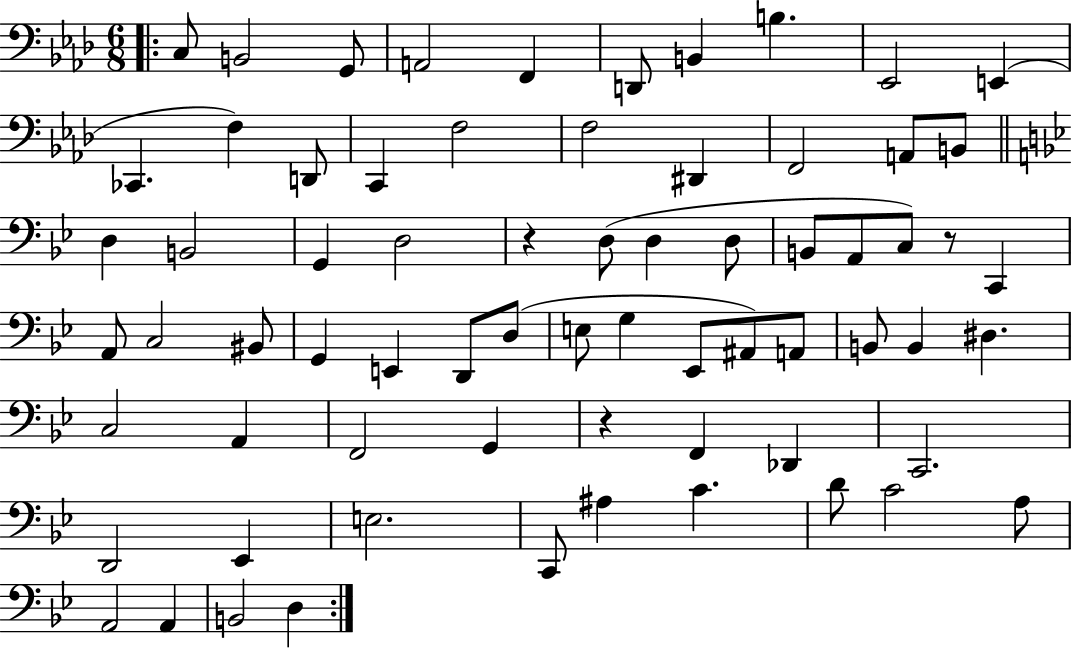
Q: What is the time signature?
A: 6/8